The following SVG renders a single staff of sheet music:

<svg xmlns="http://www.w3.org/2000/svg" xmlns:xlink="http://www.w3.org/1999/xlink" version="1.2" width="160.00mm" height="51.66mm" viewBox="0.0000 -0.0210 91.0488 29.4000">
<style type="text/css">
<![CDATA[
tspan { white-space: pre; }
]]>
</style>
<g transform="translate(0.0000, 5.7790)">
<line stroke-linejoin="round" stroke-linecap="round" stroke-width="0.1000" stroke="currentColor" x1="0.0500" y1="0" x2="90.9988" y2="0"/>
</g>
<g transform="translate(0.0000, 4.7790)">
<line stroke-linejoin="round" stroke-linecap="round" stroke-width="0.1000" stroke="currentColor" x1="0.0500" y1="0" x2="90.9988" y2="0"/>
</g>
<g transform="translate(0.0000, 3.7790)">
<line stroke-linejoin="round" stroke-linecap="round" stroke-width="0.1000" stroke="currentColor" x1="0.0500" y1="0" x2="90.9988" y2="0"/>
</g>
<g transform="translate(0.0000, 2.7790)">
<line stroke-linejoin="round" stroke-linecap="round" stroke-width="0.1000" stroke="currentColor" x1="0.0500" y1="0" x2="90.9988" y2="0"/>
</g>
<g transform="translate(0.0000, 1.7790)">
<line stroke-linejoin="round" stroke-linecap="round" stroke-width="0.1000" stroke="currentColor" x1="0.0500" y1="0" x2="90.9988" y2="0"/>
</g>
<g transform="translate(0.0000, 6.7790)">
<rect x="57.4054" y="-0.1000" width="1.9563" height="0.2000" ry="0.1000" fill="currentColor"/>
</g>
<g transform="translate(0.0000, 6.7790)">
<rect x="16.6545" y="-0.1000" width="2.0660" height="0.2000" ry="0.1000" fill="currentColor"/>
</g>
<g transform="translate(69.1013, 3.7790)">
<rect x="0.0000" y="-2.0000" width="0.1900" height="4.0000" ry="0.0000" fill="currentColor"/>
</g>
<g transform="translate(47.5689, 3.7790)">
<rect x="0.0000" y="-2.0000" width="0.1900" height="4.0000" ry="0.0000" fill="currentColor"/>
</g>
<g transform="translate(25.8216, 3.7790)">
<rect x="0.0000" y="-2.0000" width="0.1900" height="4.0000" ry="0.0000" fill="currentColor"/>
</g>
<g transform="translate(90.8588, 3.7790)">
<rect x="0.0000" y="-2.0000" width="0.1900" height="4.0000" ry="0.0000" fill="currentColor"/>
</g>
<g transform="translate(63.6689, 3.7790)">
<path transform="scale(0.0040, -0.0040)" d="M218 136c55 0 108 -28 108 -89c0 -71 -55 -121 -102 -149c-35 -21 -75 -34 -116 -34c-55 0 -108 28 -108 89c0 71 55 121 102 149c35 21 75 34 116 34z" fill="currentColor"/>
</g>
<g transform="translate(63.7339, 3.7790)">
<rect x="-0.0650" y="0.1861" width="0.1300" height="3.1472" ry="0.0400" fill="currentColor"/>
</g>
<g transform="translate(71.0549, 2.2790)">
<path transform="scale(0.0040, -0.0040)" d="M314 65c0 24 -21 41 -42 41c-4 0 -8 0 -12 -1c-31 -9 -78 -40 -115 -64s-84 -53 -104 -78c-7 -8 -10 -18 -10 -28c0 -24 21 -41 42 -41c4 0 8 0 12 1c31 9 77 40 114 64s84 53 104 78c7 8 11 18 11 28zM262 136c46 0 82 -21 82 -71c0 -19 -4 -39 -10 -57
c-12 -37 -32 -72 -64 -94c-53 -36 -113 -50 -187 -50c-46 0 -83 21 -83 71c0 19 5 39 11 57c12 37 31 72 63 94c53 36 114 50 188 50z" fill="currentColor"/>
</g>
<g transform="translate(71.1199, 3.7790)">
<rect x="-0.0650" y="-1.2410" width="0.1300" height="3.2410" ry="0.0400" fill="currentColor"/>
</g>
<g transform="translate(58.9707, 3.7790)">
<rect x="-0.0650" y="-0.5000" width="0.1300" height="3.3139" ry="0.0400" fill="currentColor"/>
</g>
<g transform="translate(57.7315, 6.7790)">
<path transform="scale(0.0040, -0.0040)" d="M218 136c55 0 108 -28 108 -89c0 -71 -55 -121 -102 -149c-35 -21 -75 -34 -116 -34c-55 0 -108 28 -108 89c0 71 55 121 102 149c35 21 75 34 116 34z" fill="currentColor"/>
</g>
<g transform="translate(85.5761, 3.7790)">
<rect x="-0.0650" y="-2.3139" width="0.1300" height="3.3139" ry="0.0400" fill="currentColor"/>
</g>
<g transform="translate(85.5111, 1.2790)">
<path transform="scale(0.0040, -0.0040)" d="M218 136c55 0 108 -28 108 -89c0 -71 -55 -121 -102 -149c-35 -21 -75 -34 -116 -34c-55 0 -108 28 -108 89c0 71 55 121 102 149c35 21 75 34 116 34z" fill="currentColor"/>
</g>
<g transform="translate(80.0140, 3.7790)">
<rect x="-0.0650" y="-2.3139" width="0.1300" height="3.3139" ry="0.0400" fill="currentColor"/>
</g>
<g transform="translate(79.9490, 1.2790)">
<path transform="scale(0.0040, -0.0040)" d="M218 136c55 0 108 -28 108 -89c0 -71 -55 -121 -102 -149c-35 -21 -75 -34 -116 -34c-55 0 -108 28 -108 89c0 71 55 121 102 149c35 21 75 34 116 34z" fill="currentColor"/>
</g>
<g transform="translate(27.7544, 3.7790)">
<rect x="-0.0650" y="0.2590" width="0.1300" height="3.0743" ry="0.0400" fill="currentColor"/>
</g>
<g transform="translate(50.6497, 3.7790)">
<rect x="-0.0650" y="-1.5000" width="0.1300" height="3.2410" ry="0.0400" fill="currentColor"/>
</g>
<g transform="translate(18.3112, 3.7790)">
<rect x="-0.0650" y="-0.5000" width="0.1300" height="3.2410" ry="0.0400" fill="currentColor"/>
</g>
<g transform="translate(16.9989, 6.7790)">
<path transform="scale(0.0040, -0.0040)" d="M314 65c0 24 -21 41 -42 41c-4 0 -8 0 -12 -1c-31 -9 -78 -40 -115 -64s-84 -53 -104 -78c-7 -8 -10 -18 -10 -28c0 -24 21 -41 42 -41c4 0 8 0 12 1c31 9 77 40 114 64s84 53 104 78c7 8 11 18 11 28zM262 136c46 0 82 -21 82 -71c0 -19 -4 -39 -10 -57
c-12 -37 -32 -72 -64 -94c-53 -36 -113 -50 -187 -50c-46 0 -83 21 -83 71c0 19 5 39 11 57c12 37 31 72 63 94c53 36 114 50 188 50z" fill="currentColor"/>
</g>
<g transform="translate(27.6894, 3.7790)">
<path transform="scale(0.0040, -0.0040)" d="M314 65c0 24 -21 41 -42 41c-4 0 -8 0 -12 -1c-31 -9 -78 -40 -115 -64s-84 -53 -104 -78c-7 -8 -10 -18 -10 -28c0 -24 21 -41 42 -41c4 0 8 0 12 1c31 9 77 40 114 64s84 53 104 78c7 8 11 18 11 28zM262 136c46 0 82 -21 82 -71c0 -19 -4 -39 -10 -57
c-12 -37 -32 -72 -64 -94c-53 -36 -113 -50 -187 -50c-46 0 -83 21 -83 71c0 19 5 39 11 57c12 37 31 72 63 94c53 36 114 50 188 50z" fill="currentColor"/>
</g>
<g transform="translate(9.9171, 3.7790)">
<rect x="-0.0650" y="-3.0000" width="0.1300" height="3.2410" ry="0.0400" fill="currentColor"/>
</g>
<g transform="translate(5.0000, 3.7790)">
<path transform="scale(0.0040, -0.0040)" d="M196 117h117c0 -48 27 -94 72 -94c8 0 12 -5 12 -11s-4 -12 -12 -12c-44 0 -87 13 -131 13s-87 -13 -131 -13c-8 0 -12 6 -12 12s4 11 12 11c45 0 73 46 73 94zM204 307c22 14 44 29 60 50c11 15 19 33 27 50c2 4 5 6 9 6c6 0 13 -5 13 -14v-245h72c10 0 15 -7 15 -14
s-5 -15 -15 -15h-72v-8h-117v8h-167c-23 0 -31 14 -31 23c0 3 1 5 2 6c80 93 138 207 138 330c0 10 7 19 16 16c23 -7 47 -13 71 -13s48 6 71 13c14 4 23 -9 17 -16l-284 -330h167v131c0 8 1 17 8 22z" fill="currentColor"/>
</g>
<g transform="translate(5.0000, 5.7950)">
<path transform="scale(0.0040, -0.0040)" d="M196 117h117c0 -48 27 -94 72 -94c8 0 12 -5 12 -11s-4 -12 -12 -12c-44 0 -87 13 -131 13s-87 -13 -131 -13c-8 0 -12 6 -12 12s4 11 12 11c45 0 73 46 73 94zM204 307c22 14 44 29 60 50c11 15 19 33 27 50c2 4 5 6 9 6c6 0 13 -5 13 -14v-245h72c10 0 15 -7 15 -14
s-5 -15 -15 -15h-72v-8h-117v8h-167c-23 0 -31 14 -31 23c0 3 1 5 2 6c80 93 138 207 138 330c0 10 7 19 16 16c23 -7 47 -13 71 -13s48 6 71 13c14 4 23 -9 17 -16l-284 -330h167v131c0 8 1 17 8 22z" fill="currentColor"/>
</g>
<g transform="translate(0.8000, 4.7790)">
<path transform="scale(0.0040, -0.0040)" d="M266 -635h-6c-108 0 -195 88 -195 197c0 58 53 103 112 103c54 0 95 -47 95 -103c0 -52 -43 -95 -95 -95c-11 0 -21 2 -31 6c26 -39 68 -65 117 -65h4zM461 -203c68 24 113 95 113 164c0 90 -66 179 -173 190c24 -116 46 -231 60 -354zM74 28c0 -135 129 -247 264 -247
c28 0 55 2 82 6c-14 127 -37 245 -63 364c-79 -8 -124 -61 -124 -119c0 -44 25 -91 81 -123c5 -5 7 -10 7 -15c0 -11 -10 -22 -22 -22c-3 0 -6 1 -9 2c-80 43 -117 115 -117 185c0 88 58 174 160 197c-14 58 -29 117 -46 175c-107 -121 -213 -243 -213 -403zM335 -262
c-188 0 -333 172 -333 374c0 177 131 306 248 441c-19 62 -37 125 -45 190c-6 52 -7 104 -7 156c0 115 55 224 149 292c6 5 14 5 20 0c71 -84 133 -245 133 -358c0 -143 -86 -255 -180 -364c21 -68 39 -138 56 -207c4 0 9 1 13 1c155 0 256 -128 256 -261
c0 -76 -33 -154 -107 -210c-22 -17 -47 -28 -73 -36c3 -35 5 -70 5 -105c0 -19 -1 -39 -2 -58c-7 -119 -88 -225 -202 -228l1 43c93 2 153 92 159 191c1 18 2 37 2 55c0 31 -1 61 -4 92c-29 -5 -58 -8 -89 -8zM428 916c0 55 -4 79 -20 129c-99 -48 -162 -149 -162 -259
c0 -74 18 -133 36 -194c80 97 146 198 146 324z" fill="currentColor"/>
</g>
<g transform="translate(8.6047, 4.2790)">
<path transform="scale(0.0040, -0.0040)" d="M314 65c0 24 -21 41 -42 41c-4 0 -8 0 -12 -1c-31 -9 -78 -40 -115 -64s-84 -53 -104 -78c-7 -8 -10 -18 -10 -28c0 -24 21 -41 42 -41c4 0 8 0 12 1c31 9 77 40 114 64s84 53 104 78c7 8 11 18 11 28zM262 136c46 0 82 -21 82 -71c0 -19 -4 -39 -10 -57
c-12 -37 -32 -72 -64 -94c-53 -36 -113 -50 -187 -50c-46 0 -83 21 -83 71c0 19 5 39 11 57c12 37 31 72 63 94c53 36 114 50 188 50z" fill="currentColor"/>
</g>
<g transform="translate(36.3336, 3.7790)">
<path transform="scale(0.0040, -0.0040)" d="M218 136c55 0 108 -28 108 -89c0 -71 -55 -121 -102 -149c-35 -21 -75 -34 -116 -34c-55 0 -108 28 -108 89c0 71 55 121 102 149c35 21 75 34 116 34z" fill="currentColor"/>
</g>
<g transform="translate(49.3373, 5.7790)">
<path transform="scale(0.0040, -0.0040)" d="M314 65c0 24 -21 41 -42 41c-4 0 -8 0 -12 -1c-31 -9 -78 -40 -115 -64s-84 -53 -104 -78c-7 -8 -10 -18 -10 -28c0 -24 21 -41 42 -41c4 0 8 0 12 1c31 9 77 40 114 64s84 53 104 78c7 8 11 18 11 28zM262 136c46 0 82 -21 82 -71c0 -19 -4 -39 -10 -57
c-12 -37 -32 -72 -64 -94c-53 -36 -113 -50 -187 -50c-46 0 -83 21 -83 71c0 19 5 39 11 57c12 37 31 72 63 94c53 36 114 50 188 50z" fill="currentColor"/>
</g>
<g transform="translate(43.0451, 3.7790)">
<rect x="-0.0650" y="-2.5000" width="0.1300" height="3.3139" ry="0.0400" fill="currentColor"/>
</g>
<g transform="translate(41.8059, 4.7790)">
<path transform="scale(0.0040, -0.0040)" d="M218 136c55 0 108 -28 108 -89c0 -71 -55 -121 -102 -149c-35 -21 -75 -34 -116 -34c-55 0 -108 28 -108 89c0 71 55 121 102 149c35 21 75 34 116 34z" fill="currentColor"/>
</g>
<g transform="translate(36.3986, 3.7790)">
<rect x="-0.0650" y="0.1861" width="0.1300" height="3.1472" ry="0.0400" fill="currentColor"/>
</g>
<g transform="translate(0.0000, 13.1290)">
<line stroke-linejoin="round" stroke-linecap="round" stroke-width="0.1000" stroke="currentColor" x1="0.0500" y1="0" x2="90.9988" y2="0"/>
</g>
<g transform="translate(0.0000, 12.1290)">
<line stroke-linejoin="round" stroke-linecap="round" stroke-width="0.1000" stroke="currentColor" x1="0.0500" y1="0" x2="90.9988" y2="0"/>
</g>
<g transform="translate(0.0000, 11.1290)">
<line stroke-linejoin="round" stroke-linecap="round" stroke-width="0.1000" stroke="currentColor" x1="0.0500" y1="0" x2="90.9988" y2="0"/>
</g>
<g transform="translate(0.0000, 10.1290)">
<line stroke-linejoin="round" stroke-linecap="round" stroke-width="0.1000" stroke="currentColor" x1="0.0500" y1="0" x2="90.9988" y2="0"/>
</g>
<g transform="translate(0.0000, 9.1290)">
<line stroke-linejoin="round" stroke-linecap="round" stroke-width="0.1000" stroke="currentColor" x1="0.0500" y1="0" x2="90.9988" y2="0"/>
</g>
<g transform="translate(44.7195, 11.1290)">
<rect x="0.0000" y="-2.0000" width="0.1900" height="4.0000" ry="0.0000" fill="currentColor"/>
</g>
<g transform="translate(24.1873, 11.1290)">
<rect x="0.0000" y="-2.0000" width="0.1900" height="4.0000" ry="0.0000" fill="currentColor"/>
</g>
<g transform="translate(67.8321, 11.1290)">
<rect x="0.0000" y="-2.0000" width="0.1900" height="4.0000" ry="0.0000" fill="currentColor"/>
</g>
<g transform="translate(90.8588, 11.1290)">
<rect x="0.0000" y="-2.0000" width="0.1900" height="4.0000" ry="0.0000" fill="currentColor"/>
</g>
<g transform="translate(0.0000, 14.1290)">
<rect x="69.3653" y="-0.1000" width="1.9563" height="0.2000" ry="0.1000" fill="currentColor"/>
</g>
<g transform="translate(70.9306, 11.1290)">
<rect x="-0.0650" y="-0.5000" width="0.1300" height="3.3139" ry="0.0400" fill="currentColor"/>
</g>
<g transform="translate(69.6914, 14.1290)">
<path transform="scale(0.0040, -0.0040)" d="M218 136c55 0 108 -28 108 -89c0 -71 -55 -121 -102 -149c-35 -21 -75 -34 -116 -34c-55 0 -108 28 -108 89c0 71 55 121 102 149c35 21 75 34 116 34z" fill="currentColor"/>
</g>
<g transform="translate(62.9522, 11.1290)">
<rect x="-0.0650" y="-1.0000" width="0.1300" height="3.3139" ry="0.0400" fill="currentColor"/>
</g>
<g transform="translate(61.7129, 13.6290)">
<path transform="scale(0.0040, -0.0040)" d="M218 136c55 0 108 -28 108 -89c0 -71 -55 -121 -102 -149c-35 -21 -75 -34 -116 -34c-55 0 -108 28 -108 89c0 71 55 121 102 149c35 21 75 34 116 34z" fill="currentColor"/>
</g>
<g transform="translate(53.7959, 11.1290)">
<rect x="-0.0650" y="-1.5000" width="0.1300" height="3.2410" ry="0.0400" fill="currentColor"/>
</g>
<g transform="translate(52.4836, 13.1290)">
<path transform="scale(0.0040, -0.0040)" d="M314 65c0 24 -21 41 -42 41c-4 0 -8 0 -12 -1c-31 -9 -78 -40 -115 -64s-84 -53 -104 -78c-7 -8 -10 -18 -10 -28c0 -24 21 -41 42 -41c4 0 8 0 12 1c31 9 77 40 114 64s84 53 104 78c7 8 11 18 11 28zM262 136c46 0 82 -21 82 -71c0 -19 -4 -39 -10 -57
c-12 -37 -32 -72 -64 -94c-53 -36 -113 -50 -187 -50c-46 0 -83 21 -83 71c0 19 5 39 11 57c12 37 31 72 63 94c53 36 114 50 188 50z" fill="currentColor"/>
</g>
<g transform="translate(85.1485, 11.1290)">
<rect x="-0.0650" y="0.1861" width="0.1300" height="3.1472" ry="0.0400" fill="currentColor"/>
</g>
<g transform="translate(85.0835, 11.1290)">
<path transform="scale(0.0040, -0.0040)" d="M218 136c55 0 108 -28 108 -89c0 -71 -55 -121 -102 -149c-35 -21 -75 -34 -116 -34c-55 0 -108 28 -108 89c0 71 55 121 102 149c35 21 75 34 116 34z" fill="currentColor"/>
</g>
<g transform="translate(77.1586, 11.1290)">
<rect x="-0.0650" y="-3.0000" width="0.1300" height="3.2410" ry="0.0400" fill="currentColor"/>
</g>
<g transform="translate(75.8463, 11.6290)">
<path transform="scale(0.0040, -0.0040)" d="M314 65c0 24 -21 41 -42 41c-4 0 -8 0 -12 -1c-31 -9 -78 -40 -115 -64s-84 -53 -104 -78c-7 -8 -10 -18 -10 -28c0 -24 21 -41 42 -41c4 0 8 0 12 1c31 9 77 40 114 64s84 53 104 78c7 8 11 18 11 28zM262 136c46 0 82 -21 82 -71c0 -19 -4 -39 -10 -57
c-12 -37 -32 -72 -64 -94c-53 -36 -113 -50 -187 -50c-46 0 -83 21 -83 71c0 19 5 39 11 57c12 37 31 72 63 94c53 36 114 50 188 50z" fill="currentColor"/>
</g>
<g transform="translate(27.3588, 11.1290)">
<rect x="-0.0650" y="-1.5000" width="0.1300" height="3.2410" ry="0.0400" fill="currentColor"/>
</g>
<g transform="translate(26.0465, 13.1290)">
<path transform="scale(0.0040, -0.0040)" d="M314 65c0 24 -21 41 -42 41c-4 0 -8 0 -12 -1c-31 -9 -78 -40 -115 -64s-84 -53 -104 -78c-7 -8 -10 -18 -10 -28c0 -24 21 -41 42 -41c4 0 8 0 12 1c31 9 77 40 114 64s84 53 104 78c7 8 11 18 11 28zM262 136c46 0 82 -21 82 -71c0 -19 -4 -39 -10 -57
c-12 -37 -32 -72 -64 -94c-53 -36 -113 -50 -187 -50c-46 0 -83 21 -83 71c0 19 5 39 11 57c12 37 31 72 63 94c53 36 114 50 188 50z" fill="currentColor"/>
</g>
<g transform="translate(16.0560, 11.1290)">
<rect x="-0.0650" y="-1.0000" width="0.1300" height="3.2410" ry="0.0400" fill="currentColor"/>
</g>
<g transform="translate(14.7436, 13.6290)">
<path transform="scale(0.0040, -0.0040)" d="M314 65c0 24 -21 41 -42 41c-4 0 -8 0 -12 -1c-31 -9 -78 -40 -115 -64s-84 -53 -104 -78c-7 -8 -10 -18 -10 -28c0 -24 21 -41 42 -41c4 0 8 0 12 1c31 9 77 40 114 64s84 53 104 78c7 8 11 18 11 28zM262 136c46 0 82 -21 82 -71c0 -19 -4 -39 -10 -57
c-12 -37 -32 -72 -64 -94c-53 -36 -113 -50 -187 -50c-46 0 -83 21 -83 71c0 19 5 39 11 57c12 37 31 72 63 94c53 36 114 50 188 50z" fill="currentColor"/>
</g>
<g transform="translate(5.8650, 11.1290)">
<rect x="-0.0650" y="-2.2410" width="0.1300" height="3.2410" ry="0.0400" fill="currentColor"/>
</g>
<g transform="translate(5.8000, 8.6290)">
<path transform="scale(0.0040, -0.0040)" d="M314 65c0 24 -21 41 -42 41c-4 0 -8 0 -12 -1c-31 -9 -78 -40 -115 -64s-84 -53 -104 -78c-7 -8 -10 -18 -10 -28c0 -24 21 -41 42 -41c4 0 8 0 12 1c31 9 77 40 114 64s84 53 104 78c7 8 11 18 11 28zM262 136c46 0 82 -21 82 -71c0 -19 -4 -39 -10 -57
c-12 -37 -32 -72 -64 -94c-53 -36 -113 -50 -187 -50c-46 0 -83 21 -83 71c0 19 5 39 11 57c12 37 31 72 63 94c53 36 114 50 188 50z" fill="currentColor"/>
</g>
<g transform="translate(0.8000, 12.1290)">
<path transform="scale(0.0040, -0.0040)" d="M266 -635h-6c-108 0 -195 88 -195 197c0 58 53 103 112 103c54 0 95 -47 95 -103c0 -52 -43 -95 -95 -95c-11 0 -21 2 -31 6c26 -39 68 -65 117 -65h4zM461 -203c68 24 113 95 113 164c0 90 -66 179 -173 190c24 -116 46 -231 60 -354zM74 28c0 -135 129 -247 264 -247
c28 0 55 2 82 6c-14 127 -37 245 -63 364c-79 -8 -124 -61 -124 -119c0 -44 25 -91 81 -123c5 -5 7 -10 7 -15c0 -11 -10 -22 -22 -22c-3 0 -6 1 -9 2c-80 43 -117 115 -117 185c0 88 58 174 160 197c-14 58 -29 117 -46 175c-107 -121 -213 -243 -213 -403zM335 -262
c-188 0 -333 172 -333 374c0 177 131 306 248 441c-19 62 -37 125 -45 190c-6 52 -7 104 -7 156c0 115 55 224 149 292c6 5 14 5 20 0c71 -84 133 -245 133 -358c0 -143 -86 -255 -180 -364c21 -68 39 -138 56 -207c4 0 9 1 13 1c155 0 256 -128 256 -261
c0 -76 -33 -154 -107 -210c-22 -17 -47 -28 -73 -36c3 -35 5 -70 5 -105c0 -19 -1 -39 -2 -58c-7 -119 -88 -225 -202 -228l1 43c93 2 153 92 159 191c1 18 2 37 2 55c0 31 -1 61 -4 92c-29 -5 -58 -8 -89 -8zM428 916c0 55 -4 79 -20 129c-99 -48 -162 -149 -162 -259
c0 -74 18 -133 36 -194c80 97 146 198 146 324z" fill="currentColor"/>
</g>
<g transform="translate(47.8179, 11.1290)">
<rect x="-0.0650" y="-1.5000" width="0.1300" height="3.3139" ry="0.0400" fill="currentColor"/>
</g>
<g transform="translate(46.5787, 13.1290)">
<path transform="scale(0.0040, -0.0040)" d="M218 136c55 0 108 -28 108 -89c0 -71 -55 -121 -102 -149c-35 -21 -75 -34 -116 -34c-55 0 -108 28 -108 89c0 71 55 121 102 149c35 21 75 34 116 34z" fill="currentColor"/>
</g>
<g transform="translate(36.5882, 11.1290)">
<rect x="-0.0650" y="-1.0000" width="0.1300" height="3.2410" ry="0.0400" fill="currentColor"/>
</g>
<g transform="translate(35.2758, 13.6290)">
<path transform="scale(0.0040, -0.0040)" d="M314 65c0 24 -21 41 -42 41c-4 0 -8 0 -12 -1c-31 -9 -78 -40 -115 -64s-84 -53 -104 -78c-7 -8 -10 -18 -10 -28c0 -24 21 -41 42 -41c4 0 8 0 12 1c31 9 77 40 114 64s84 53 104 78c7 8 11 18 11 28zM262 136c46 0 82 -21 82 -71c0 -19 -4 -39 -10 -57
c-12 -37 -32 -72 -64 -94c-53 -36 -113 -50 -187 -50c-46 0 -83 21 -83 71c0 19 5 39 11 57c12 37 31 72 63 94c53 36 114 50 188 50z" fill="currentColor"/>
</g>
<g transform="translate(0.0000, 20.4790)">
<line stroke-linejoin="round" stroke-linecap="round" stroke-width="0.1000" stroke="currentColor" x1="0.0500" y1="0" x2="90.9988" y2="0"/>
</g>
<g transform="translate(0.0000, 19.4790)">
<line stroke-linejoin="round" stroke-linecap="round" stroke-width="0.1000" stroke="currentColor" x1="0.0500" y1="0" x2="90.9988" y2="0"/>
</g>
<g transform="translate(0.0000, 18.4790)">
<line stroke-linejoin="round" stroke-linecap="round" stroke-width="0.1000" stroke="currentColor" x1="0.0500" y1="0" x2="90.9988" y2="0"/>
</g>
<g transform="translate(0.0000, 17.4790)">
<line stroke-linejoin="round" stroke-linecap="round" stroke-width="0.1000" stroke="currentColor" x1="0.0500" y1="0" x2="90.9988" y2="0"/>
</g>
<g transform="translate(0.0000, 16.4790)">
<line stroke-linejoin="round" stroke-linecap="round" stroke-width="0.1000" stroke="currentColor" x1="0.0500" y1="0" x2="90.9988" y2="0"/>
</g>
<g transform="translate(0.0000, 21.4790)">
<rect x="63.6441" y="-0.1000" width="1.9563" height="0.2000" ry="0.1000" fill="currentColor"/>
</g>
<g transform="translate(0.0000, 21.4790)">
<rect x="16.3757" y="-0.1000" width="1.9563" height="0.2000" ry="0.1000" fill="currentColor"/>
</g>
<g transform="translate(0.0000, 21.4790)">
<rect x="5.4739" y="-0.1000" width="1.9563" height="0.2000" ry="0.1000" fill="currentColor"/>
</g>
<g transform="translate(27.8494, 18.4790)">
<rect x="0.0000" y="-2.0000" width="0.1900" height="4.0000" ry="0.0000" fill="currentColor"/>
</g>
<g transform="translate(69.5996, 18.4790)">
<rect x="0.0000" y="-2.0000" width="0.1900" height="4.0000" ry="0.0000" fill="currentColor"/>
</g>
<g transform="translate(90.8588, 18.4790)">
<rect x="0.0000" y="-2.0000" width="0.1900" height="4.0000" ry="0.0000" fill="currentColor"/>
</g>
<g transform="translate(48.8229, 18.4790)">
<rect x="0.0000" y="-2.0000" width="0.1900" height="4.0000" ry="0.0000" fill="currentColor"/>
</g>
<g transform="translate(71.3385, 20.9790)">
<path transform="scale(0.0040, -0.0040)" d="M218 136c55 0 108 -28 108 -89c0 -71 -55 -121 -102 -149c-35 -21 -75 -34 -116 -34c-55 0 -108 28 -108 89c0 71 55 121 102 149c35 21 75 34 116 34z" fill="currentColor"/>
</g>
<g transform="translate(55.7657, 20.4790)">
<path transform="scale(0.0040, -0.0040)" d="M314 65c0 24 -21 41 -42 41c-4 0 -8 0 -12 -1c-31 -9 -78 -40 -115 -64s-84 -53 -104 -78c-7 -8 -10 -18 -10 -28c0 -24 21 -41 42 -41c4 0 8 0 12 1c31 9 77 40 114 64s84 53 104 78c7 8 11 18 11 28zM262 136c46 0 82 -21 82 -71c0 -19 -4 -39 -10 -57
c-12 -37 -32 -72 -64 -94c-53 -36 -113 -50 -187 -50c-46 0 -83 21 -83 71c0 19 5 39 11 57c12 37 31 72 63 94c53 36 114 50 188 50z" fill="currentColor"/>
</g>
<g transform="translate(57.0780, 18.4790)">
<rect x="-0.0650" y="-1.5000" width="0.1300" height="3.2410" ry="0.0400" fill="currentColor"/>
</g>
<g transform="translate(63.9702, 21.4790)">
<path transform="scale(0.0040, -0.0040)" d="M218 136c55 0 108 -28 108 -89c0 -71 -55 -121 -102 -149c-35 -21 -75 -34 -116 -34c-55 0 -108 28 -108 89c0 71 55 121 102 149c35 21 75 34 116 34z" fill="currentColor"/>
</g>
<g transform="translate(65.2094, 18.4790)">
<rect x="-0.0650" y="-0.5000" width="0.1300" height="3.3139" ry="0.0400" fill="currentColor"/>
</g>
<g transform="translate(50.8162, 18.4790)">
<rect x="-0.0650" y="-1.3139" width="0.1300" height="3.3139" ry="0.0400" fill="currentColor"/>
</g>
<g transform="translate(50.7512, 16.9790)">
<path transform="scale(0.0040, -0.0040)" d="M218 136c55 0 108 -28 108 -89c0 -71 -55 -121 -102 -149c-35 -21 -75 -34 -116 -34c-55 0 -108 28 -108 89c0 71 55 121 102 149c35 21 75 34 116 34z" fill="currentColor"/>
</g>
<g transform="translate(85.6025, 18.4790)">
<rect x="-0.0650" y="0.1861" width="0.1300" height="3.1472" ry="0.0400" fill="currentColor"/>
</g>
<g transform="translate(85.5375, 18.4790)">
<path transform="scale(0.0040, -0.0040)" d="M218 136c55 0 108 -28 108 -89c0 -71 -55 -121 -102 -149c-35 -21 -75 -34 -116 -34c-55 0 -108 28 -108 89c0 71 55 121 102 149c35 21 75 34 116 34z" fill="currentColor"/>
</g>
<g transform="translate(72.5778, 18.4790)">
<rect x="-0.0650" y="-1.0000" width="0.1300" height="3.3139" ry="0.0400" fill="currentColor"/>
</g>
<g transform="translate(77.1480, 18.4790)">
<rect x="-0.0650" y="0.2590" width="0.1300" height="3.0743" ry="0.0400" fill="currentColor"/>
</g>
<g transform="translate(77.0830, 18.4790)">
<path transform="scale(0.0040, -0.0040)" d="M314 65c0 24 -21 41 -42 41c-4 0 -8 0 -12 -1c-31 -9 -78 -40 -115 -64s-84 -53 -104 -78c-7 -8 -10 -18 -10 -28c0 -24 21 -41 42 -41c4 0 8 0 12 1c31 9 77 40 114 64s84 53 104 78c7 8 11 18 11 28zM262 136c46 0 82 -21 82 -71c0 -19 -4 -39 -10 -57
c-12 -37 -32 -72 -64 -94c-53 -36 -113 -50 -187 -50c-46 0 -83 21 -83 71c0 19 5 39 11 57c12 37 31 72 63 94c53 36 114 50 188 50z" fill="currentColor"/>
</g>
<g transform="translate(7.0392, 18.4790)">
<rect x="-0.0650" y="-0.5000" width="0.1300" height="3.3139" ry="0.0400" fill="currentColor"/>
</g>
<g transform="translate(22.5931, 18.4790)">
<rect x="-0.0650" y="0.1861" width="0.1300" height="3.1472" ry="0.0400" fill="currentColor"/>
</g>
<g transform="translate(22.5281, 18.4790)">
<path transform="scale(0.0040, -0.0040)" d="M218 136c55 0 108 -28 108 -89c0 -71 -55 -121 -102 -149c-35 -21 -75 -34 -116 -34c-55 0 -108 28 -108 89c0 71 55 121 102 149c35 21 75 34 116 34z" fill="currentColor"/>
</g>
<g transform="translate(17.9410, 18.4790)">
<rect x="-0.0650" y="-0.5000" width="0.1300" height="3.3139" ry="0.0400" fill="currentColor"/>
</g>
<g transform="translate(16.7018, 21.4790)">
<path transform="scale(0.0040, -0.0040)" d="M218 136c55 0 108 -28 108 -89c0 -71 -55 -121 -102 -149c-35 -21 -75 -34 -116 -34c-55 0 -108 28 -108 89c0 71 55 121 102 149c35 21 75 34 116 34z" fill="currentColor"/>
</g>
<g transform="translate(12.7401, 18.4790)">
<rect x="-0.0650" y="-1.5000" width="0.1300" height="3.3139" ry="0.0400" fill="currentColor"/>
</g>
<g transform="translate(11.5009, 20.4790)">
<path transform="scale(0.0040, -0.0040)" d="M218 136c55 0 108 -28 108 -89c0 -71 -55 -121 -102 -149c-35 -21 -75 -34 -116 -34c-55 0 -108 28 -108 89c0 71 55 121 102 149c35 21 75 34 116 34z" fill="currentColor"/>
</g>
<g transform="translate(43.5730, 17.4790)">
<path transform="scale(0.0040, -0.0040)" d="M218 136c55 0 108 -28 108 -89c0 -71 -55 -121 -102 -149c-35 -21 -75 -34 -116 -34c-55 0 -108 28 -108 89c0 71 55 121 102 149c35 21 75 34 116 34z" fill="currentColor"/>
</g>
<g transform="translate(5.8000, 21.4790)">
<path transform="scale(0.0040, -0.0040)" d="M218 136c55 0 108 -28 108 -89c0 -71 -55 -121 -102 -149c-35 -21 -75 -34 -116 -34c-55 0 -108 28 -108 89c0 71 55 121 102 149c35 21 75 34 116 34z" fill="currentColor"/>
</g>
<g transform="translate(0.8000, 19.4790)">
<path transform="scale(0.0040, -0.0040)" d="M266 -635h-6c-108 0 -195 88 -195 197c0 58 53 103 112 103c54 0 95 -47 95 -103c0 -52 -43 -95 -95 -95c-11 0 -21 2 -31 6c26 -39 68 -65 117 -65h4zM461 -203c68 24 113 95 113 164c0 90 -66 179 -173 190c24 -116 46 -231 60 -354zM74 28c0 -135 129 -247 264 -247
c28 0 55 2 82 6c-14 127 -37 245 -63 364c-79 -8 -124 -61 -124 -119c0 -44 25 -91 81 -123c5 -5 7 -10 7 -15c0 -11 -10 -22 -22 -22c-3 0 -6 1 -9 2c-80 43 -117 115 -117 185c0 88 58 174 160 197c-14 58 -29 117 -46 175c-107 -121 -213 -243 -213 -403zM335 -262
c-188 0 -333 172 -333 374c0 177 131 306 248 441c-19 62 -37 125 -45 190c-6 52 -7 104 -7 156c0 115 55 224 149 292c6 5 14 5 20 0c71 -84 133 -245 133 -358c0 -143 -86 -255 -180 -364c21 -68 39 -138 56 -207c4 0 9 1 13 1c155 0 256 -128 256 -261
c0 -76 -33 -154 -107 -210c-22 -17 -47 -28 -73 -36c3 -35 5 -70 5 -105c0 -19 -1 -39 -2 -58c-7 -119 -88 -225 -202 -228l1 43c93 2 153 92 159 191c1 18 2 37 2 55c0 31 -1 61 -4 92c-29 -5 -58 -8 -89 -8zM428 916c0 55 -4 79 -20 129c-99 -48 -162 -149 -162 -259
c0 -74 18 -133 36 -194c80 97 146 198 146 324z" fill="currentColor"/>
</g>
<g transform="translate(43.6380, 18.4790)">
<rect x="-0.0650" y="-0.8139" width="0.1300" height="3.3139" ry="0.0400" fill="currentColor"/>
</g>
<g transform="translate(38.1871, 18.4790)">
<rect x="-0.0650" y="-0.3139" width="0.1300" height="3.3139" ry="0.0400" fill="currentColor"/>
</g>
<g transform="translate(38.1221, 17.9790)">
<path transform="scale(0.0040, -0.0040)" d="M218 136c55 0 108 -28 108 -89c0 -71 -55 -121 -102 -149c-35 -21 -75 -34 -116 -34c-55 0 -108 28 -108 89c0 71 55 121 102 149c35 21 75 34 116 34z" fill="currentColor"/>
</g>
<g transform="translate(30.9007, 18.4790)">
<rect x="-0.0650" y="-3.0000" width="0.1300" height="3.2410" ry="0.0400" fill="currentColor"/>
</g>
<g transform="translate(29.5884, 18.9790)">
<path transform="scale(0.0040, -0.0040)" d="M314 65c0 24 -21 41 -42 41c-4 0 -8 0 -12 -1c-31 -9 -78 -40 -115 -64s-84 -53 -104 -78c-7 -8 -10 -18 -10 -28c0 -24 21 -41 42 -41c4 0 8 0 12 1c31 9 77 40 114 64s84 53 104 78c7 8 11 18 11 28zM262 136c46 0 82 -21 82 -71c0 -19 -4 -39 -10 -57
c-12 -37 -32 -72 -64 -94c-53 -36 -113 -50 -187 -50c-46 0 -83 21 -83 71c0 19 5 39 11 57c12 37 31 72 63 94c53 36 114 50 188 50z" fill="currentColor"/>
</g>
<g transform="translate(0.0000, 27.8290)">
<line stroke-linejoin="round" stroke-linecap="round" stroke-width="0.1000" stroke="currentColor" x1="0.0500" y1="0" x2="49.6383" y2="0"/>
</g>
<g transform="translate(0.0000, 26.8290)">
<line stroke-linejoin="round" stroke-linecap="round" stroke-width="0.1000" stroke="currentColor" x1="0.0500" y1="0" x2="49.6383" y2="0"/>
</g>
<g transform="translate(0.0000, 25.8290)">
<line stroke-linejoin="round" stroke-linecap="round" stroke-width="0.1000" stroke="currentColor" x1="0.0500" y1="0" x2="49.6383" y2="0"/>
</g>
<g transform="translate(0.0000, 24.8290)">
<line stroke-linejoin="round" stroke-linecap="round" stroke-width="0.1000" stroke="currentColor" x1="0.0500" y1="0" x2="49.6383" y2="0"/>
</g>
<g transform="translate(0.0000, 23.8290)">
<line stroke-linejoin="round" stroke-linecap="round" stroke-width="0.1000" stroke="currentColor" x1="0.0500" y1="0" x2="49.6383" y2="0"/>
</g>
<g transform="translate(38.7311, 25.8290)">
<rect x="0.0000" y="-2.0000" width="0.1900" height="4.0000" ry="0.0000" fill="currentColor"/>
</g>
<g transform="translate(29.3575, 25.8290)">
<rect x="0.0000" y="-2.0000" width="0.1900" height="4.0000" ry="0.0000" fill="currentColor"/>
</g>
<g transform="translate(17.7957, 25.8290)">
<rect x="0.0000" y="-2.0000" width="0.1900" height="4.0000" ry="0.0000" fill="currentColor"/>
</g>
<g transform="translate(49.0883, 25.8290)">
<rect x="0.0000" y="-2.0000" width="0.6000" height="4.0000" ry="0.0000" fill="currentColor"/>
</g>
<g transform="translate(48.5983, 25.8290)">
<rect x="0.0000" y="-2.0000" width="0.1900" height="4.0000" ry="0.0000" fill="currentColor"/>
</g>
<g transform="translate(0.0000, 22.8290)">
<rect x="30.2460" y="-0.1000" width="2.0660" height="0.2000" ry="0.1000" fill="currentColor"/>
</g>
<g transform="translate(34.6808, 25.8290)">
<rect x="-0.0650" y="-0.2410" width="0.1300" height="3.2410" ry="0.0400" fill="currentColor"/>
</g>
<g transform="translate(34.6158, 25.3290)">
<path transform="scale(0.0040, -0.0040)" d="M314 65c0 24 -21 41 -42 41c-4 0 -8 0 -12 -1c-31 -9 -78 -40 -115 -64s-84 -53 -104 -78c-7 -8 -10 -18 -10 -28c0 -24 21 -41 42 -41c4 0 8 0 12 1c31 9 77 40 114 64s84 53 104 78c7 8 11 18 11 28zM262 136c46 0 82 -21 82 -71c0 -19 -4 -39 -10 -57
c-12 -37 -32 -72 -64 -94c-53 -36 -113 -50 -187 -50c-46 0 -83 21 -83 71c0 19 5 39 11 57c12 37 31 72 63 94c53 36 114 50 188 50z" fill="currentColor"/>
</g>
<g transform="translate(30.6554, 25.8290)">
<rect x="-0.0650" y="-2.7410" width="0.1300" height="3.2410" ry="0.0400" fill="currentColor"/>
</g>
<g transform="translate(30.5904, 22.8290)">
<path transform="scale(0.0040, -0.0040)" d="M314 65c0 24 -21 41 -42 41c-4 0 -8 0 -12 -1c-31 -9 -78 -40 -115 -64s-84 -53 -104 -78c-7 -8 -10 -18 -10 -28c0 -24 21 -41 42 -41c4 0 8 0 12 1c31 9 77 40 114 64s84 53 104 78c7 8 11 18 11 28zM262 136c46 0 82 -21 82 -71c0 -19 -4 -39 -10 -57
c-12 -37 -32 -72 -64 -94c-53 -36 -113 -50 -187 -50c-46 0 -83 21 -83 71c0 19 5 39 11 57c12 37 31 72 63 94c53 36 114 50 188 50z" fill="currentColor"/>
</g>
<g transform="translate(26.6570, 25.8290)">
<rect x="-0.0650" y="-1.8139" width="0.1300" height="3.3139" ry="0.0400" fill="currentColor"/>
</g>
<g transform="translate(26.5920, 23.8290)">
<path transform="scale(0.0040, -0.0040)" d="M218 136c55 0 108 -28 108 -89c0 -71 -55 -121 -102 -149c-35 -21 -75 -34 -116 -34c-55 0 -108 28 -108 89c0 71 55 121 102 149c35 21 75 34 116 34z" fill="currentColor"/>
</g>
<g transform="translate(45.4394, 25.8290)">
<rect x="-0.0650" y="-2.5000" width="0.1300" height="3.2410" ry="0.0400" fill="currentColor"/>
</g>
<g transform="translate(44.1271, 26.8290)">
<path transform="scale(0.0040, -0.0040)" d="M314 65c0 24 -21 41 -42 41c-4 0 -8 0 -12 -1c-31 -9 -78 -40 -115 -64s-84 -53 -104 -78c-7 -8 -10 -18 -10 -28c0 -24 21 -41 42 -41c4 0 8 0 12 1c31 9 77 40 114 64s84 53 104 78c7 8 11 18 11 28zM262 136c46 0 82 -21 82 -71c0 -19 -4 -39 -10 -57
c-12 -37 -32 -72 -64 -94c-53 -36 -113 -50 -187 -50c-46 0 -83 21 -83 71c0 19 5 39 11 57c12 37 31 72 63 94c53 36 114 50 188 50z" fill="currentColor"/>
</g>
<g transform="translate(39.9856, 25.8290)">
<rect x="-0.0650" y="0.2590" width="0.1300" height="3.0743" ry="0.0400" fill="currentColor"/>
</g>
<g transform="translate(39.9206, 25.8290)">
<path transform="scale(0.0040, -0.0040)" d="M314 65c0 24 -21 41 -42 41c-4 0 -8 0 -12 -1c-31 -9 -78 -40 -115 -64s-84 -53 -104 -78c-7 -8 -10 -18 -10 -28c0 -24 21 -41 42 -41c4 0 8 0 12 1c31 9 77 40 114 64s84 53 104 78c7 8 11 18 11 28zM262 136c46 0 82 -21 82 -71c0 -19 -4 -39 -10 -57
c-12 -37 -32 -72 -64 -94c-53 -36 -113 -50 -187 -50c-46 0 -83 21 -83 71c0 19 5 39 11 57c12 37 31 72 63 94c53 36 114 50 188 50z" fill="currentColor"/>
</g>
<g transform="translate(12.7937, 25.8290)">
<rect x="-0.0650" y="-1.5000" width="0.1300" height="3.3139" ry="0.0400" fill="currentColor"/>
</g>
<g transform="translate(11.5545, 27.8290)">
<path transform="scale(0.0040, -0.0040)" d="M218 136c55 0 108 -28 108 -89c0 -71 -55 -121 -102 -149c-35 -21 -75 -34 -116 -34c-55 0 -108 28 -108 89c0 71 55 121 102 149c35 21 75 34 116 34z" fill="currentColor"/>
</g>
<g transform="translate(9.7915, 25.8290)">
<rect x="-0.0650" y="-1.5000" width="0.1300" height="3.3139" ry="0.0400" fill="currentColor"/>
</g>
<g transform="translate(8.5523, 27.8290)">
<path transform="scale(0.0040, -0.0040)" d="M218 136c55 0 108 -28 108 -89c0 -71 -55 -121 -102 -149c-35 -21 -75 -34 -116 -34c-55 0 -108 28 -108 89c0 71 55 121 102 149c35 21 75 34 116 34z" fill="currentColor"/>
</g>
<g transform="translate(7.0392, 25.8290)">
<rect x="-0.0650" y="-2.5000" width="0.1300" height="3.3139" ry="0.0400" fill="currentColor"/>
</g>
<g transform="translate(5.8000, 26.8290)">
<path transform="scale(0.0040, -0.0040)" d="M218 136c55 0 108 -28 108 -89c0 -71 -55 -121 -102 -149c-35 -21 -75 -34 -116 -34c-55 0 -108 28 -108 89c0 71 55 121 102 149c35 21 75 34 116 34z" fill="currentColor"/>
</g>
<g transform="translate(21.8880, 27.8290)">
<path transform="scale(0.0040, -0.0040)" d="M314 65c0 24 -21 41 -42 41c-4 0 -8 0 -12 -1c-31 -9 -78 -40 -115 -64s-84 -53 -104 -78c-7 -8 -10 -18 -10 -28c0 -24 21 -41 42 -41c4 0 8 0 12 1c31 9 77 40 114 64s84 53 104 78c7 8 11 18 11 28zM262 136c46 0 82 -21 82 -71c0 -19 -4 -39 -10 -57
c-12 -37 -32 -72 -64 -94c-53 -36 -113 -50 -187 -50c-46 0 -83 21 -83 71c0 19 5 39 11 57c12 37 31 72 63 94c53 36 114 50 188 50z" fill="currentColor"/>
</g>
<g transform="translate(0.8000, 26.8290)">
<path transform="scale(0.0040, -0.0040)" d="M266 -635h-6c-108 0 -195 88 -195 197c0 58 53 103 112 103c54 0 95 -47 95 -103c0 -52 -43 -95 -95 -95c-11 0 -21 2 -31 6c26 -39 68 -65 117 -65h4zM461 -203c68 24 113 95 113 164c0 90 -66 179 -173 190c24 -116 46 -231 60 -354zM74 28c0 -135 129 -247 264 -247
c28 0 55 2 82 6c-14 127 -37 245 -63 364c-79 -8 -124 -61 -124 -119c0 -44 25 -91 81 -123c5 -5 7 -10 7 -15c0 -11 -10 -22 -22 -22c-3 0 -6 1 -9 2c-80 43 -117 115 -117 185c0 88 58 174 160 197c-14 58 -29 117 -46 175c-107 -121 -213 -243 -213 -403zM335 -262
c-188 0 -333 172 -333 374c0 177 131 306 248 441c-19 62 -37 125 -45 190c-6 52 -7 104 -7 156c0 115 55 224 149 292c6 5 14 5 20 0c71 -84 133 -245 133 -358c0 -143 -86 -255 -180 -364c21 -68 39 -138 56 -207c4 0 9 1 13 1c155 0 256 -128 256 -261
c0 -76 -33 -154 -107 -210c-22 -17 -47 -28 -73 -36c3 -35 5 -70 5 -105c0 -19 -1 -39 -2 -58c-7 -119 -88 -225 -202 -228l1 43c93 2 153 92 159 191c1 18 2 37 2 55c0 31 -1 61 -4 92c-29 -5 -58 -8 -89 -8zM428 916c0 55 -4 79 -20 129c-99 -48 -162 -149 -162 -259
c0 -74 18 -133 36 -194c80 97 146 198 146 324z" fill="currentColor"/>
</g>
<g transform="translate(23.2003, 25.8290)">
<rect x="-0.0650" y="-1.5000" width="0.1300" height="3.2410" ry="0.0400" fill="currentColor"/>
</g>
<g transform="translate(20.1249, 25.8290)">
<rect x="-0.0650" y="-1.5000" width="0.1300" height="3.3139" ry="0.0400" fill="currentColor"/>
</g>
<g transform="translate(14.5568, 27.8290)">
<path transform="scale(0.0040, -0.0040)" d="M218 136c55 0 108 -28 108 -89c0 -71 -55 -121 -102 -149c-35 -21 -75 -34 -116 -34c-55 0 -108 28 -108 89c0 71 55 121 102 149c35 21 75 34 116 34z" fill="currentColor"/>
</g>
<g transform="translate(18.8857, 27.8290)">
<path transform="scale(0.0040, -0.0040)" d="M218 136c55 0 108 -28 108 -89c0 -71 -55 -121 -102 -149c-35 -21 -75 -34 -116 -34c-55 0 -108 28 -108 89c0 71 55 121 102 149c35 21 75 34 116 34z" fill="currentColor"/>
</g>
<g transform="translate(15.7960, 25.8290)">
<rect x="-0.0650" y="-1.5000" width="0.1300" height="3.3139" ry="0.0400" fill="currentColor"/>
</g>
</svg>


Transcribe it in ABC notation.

X:1
T:
M:4/4
L:1/8
K:C
A4 C4 | B4 B2 G2 | E4 C2 B2 | e4 g2 g2 |
g4 D4 | E4 D4 | E2 E4 D2 | C2 A4 B2 |
C2 E2 C2 B2 | A4 c2 d2 | e2 E4 C2 | D2 B4 B2 |
G2 E2 E2 E2 | E2 E4 f2 | a4 c4 | B4 G4 |]